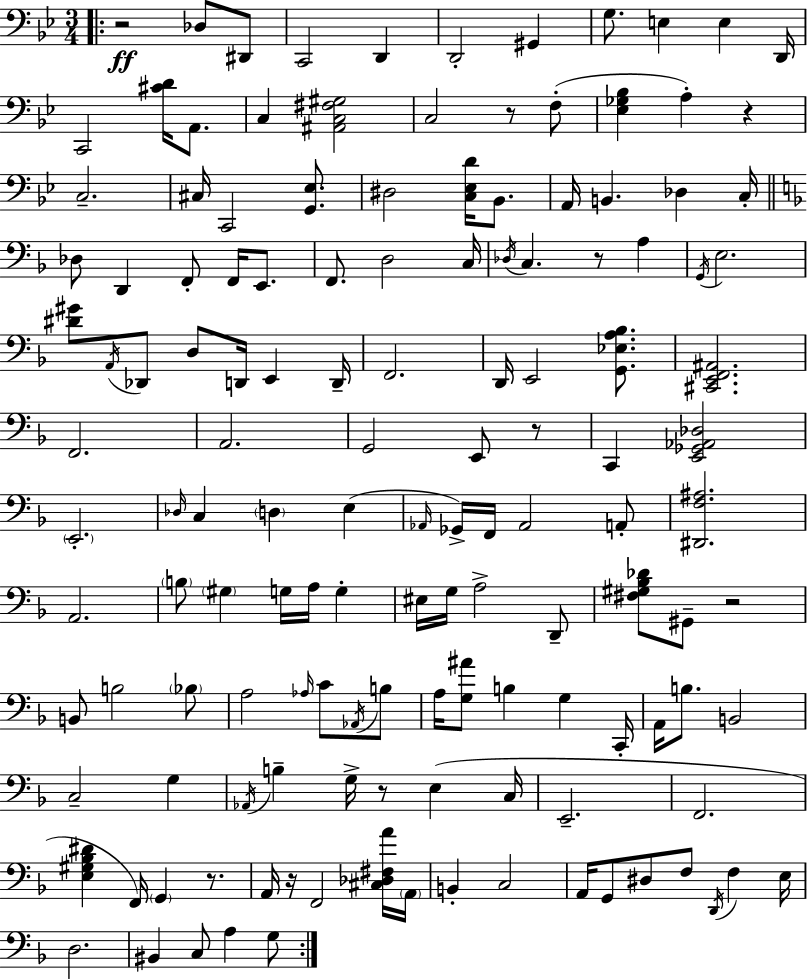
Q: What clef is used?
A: bass